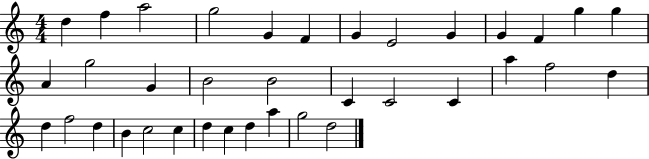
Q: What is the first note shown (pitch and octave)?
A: D5